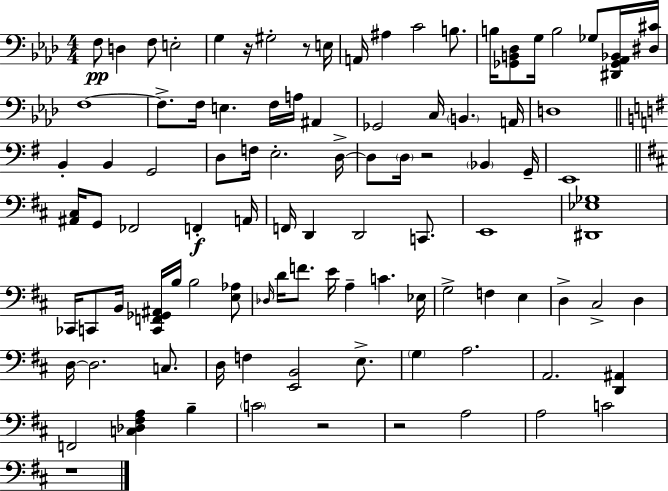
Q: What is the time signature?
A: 4/4